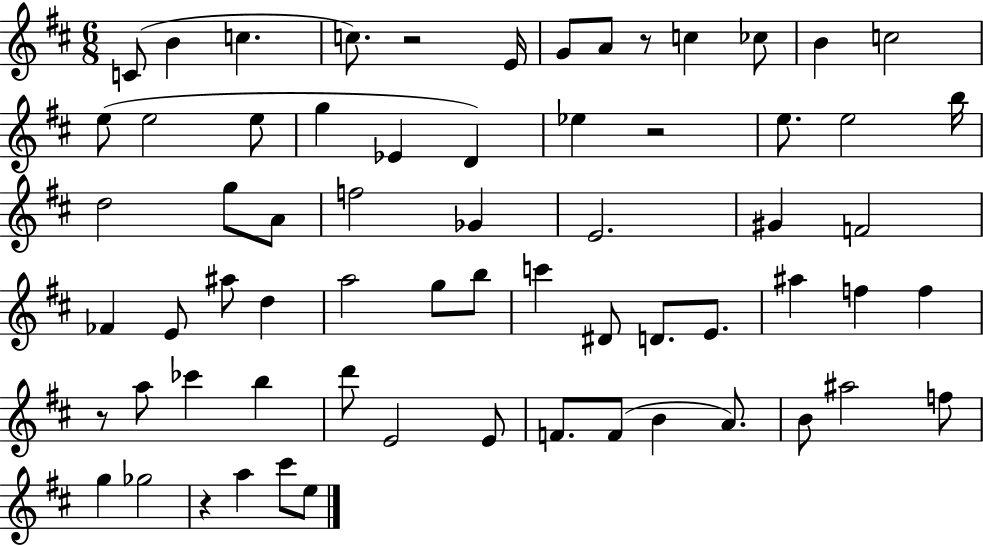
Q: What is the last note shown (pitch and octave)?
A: E5